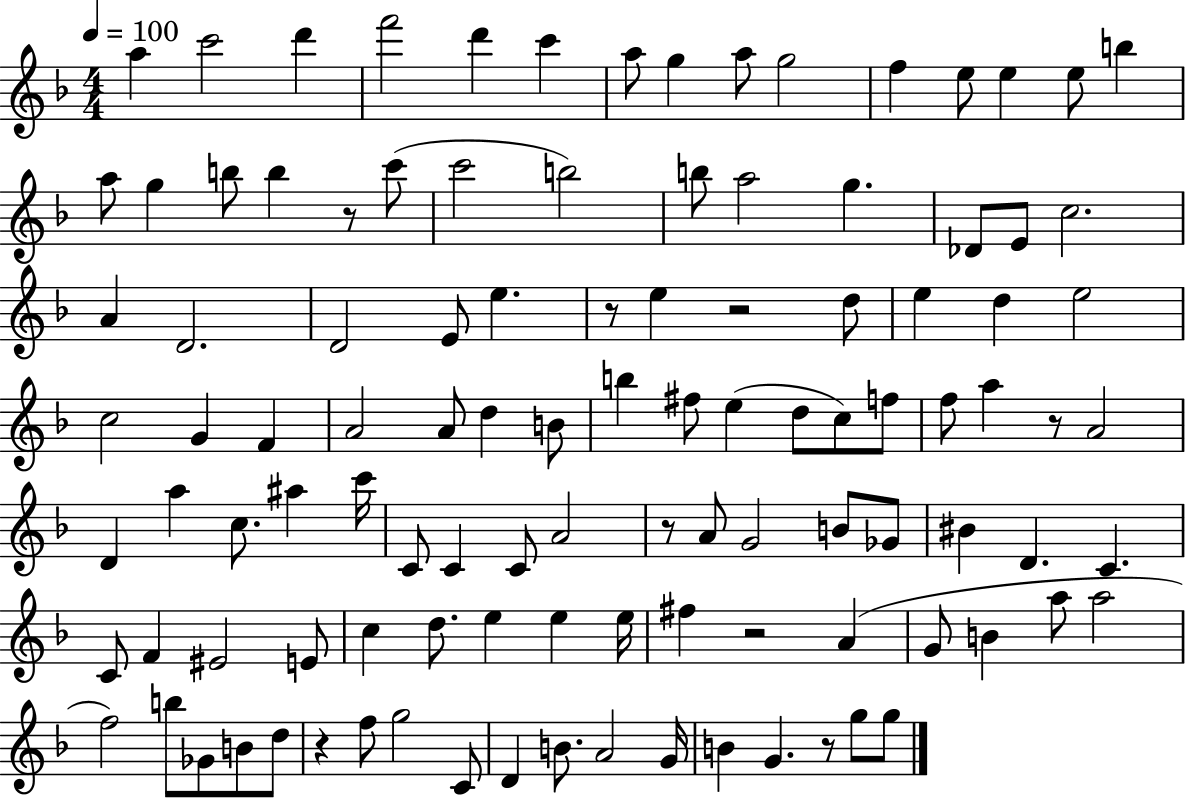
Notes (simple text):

A5/q C6/h D6/q F6/h D6/q C6/q A5/e G5/q A5/e G5/h F5/q E5/e E5/q E5/e B5/q A5/e G5/q B5/e B5/q R/e C6/e C6/h B5/h B5/e A5/h G5/q. Db4/e E4/e C5/h. A4/q D4/h. D4/h E4/e E5/q. R/e E5/q R/h D5/e E5/q D5/q E5/h C5/h G4/q F4/q A4/h A4/e D5/q B4/e B5/q F#5/e E5/q D5/e C5/e F5/e F5/e A5/q R/e A4/h D4/q A5/q C5/e. A#5/q C6/s C4/e C4/q C4/e A4/h R/e A4/e G4/h B4/e Gb4/e B#4/q D4/q. C4/q. C4/e F4/q E#4/h E4/e C5/q D5/e. E5/q E5/q E5/s F#5/q R/h A4/q G4/e B4/q A5/e A5/h F5/h B5/e Gb4/e B4/e D5/e R/q F5/e G5/h C4/e D4/q B4/e. A4/h G4/s B4/q G4/q. R/e G5/e G5/e